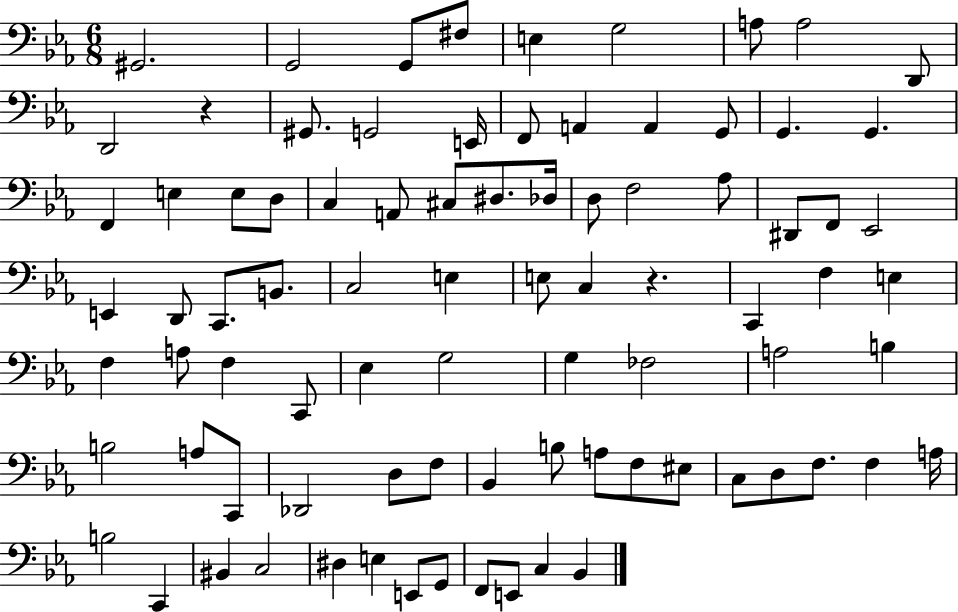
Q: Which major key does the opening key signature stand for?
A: Eb major